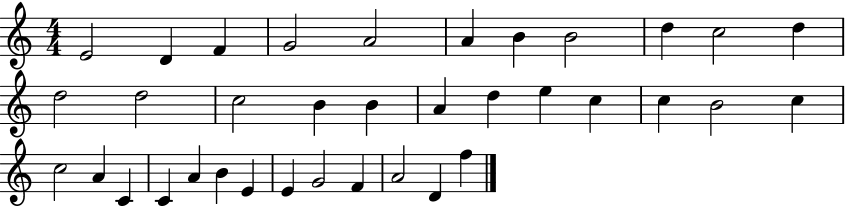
E4/h D4/q F4/q G4/h A4/h A4/q B4/q B4/h D5/q C5/h D5/q D5/h D5/h C5/h B4/q B4/q A4/q D5/q E5/q C5/q C5/q B4/h C5/q C5/h A4/q C4/q C4/q A4/q B4/q E4/q E4/q G4/h F4/q A4/h D4/q F5/q